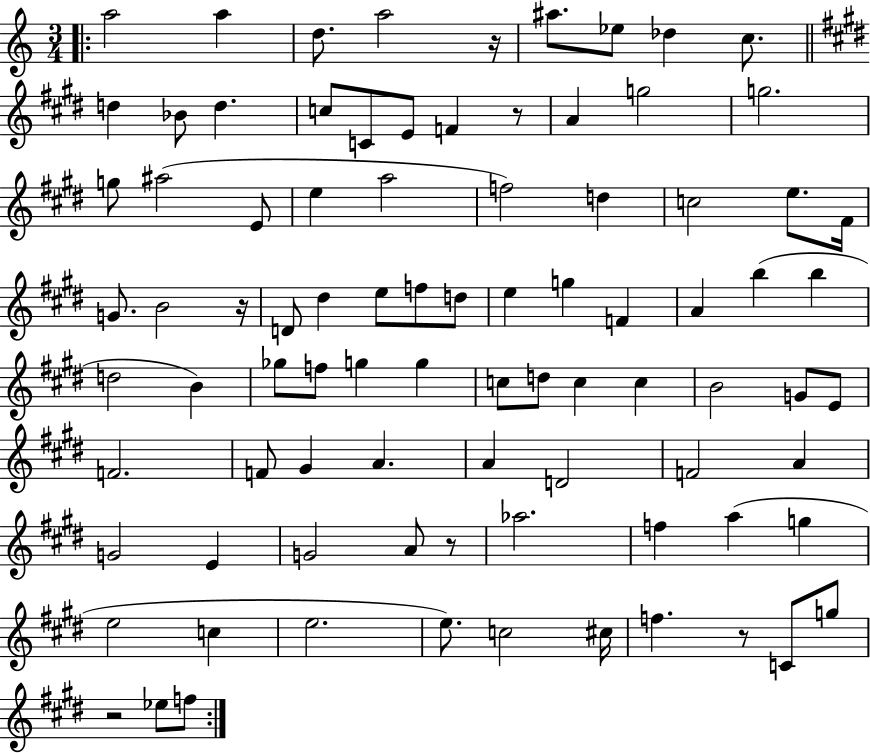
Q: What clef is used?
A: treble